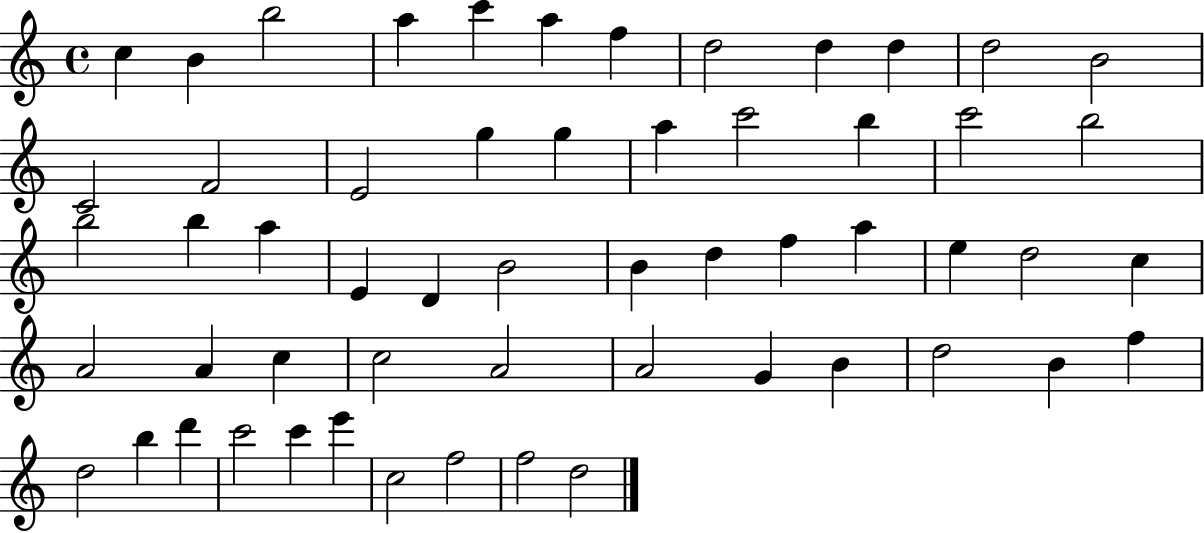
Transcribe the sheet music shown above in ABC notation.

X:1
T:
M:C
L:1/8
K:C
c2 B2 b4 | a2 c'2 a2 f2 | d4 d2 d2 | d4 B4 |
C4 F4 | E4 g2 g2 | a2 c'4 b2 | c'4 b4 |
b4 b2 a2 | E2 D2 B4 | B2 d2 f2 a2 | e2 d4 c2 |
A4 A2 c2 | c4 A4 | A4 G2 B2 | d4 B2 f2 |
d4 b2 d'2 | c'4 c'2 e'2 | c4 f4 | f4 d4 |]